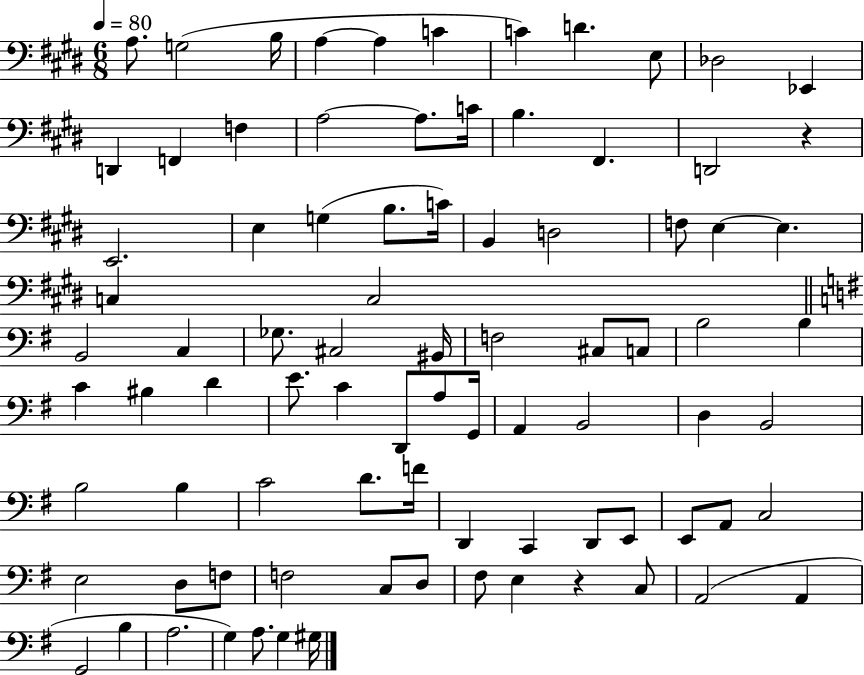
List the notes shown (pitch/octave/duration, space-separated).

A3/e. G3/h B3/s A3/q A3/q C4/q C4/q D4/q. E3/e Db3/h Eb2/q D2/q F2/q F3/q A3/h A3/e. C4/s B3/q. F#2/q. D2/h R/q E2/h. E3/q G3/q B3/e. C4/s B2/q D3/h F3/e E3/q E3/q. C3/q C3/h B2/h C3/q Gb3/e. C#3/h B#2/s F3/h C#3/e C3/e B3/h B3/q C4/q B#3/q D4/q E4/e. C4/q D2/e A3/e G2/s A2/q B2/h D3/q B2/h B3/h B3/q C4/h D4/e. F4/s D2/q C2/q D2/e E2/e E2/e A2/e C3/h E3/h D3/e F3/e F3/h C3/e D3/e F#3/e E3/q R/q C3/e A2/h A2/q G2/h B3/q A3/h. G3/q A3/e. G3/q G#3/s